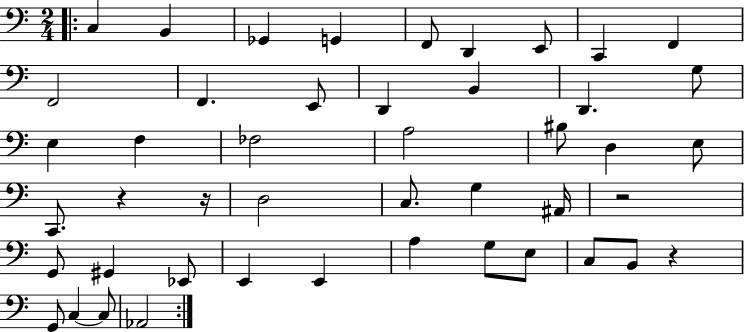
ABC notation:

X:1
T:
M:2/4
L:1/8
K:C clef=bass
|: C,2 B,,2 | _G,,2 =G,,2 | F,, D,,2 E,, | C,,2 F,,2 |
F,,4 | F,,3 E,, | D,,2 B,,2 | D,,3 G, |
E,2 F,2 | _F,4 | A,4 | ^B, D,2 E, |
C,,3/2 z2 z/2 | D,4 | C,3/2 G,2 ^A,,/2 | z4 |
G,, ^G,,2 _E,, | E,,2 E,,2 | A,2 G, E, | C, B,, z2 |
G,, C,2- C, | _A,,4 :|